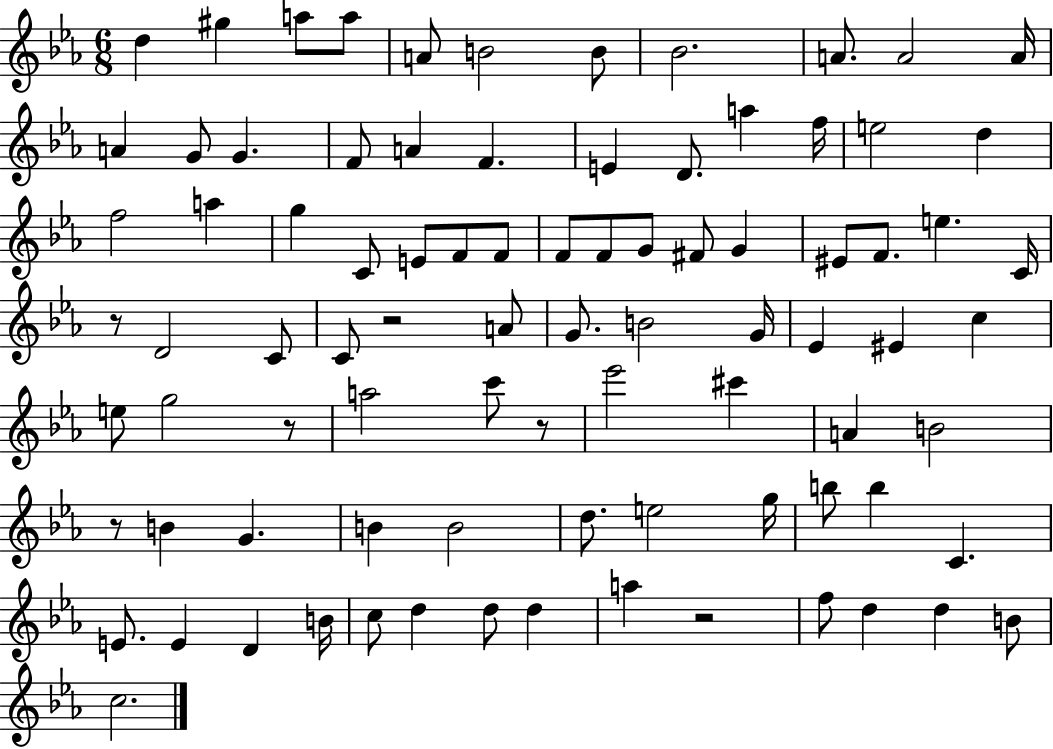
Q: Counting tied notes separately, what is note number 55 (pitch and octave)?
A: C#6